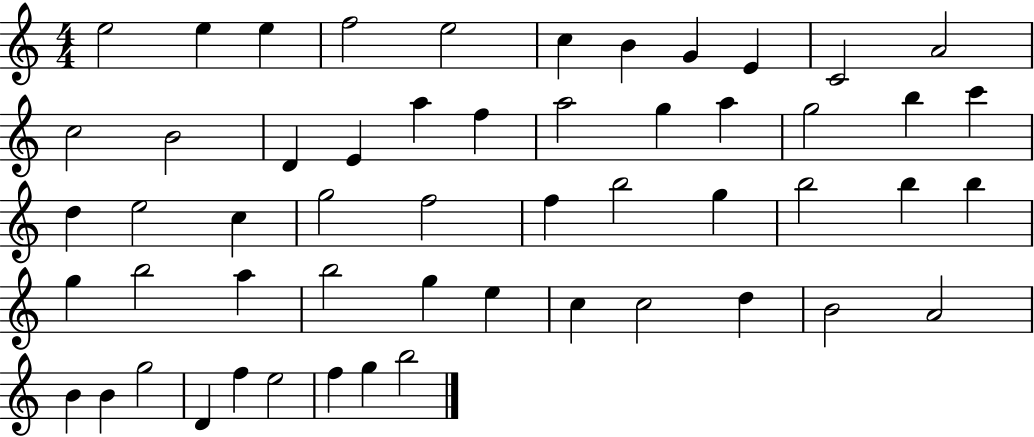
{
  \clef treble
  \numericTimeSignature
  \time 4/4
  \key c \major
  e''2 e''4 e''4 | f''2 e''2 | c''4 b'4 g'4 e'4 | c'2 a'2 | \break c''2 b'2 | d'4 e'4 a''4 f''4 | a''2 g''4 a''4 | g''2 b''4 c'''4 | \break d''4 e''2 c''4 | g''2 f''2 | f''4 b''2 g''4 | b''2 b''4 b''4 | \break g''4 b''2 a''4 | b''2 g''4 e''4 | c''4 c''2 d''4 | b'2 a'2 | \break b'4 b'4 g''2 | d'4 f''4 e''2 | f''4 g''4 b''2 | \bar "|."
}